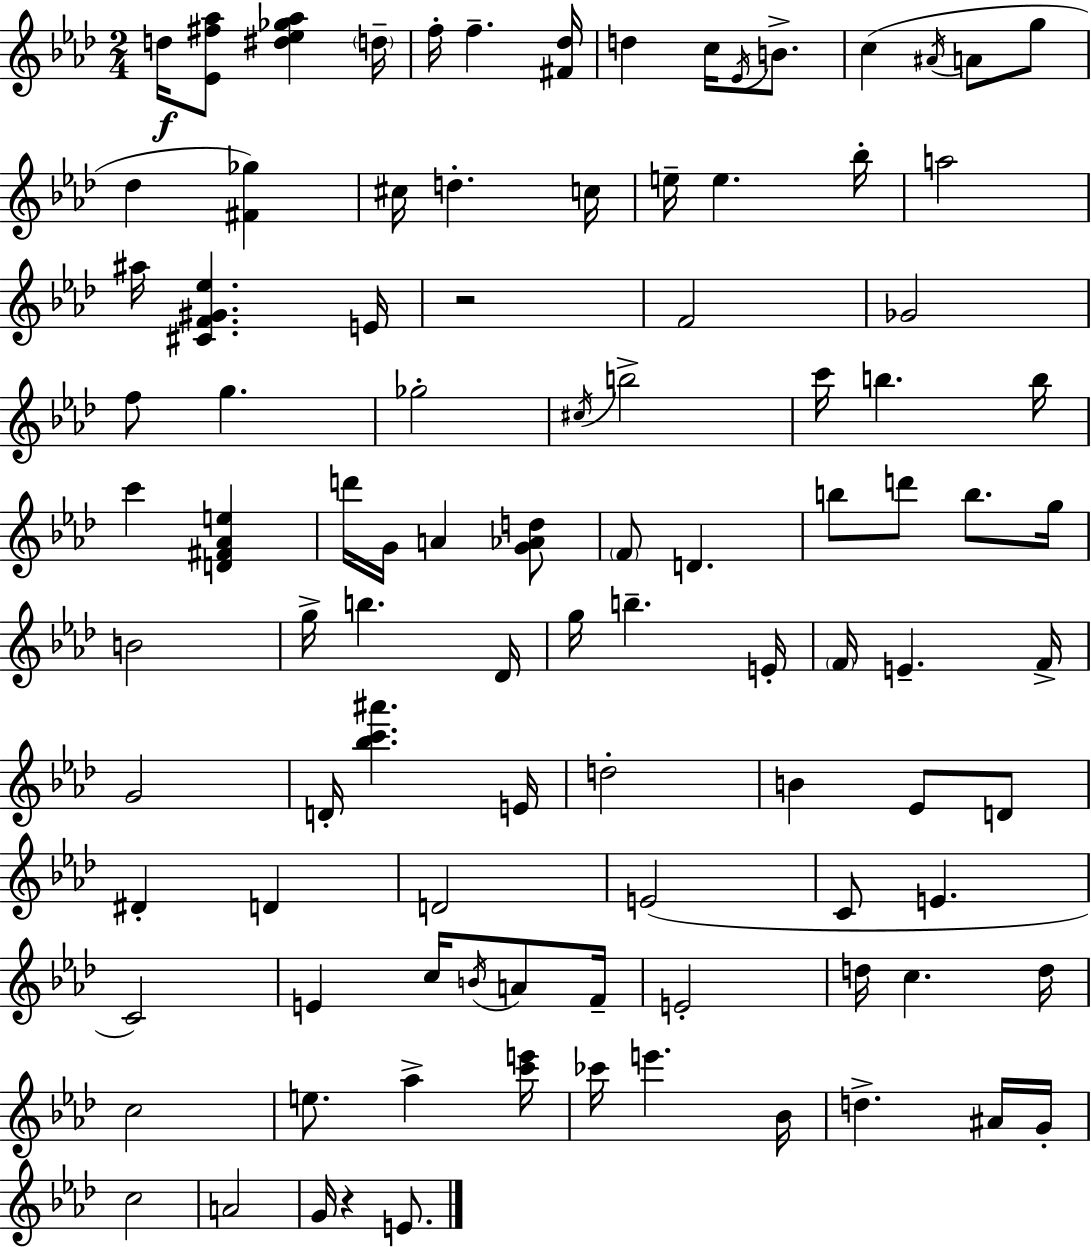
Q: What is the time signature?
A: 2/4